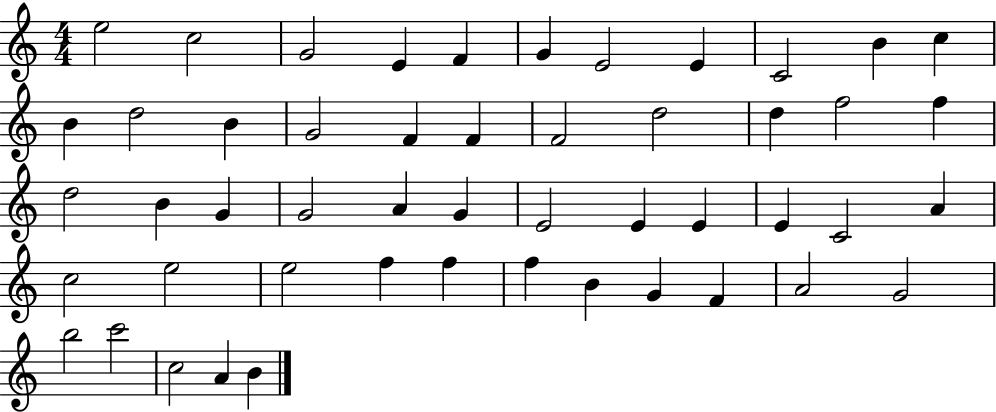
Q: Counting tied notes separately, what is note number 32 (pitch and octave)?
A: E4